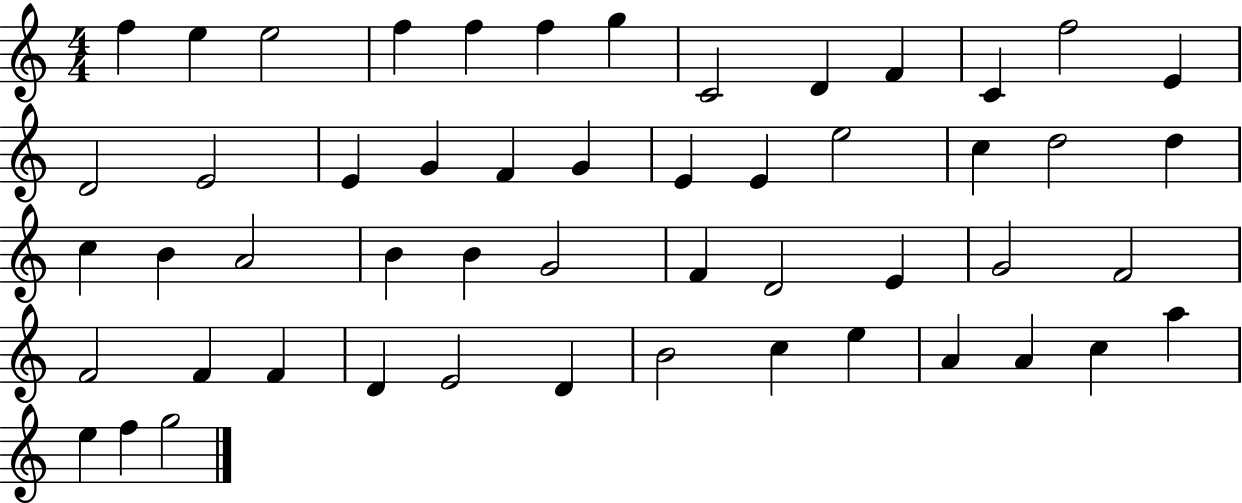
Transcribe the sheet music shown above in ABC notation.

X:1
T:
M:4/4
L:1/8
K:C
f2 e2 e4 | f2 f2 f2 g2 | C4 D2 F2 | C2 f4 E2 |
D4 E4 | E2 G2 F2 G2 | E2 E2 e4 | c2 d4 d2 |
c2 B2 A4 | B2 B2 G4 | F2 D4 E2 | G4 F4 |
F4 F2 F2 | D2 E4 D2 | B4 c2 e2 | A2 A2 c2 a2 |
e2 f2 g4 |]